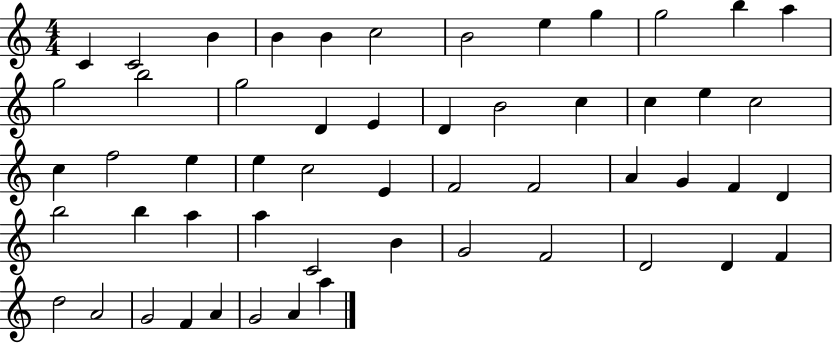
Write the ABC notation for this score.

X:1
T:
M:4/4
L:1/8
K:C
C2 C4 B2 | B2 B2 c4 | B4 e2 g2 | g4 b2 a2 |
g4 b4 | g4 D2 E2 | D2 B4 c2 | c2 e2 c4 |
c2 f4 e2 | e2 c4 E2 | F4 F4 | A2 G2 F2 D2 |
b4 b2 a2 | a2 C4 B2 | G4 F4 | D4 D2 F2 |
d4 A4 | G4 F2 A2 | G4 A2 a2 |]